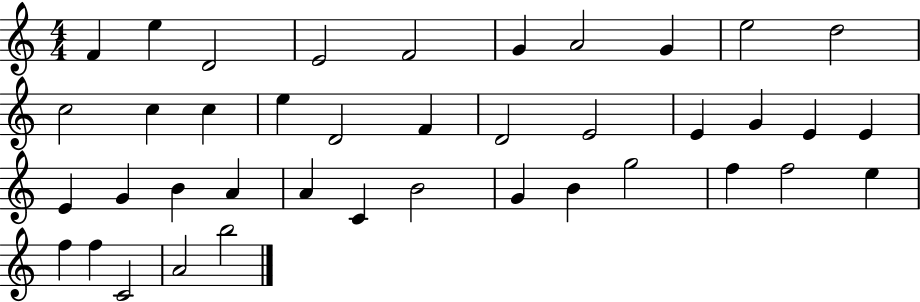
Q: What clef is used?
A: treble